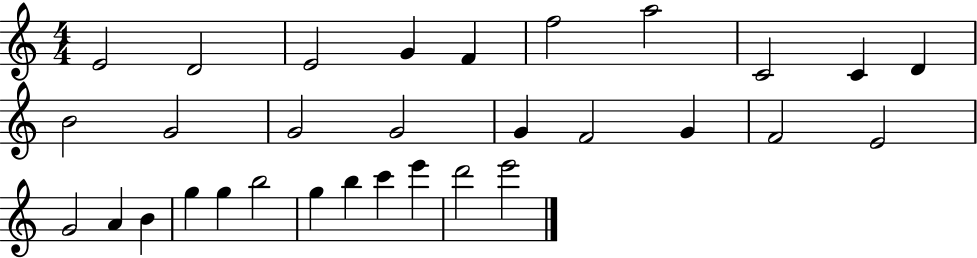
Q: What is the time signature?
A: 4/4